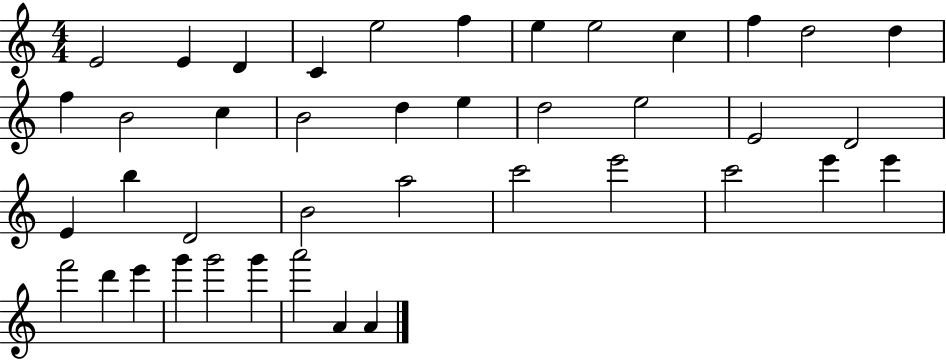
E4/h E4/q D4/q C4/q E5/h F5/q E5/q E5/h C5/q F5/q D5/h D5/q F5/q B4/h C5/q B4/h D5/q E5/q D5/h E5/h E4/h D4/h E4/q B5/q D4/h B4/h A5/h C6/h E6/h C6/h E6/q E6/q F6/h D6/q E6/q G6/q G6/h G6/q A6/h A4/q A4/q